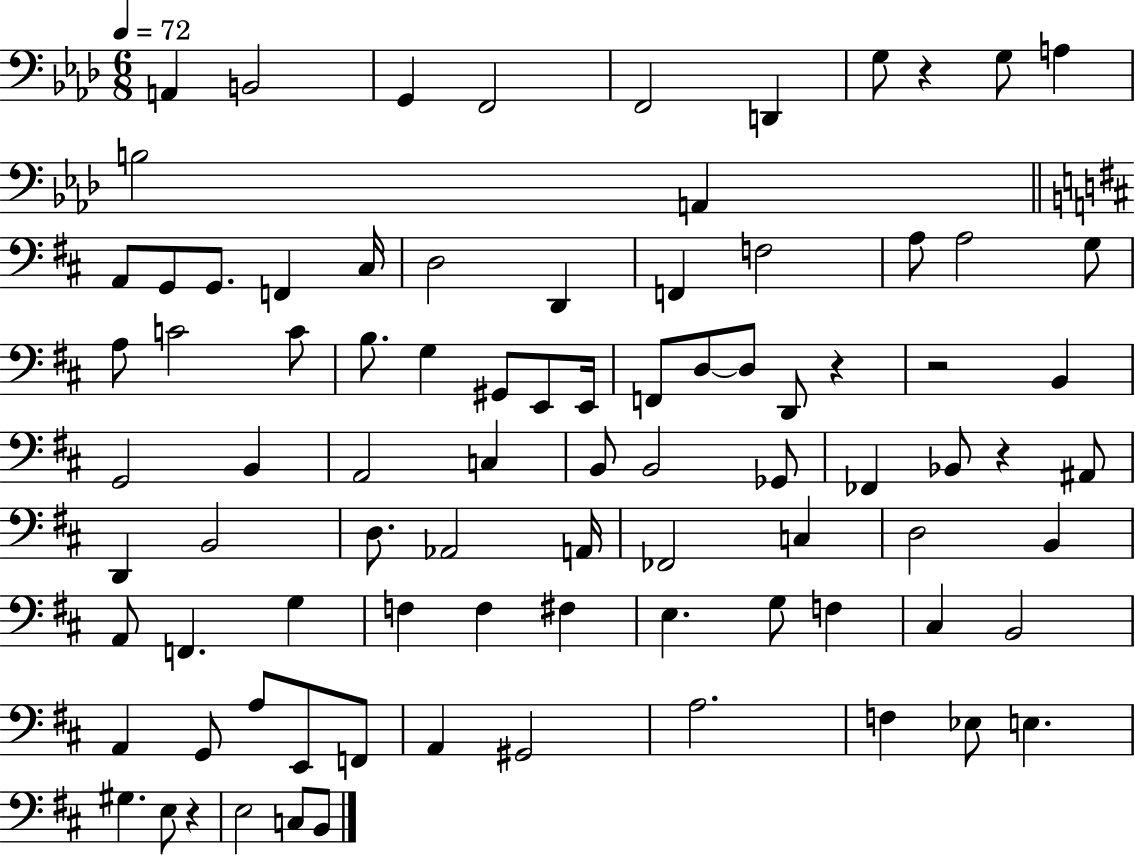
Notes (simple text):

A2/q B2/h G2/q F2/h F2/h D2/q G3/e R/q G3/e A3/q B3/h A2/q A2/e G2/e G2/e. F2/q C#3/s D3/h D2/q F2/q F3/h A3/e A3/h G3/e A3/e C4/h C4/e B3/e. G3/q G#2/e E2/e E2/s F2/e D3/e D3/e D2/e R/q R/h B2/q G2/h B2/q A2/h C3/q B2/e B2/h Gb2/e Fb2/q Bb2/e R/q A#2/e D2/q B2/h D3/e. Ab2/h A2/s Fb2/h C3/q D3/h B2/q A2/e F2/q. G3/q F3/q F3/q F#3/q E3/q. G3/e F3/q C#3/q B2/h A2/q G2/e A3/e E2/e F2/e A2/q G#2/h A3/h. F3/q Eb3/e E3/q. G#3/q. E3/e R/q E3/h C3/e B2/e